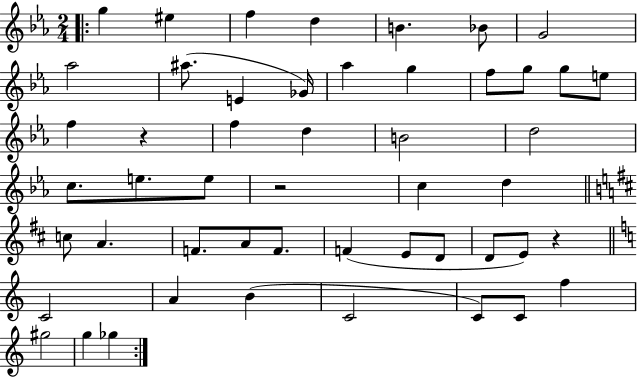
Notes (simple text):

G5/q E#5/q F5/q D5/q B4/q. Bb4/e G4/h Ab5/h A#5/e. E4/q Gb4/s Ab5/q G5/q F5/e G5/e G5/e E5/e F5/q R/q F5/q D5/q B4/h D5/h C5/e. E5/e. E5/e R/h C5/q D5/q C5/e A4/q. F4/e. A4/e F4/e. F4/q E4/e D4/e D4/e E4/e R/q C4/h A4/q B4/q C4/h C4/e C4/e F5/q G#5/h G5/q Gb5/q